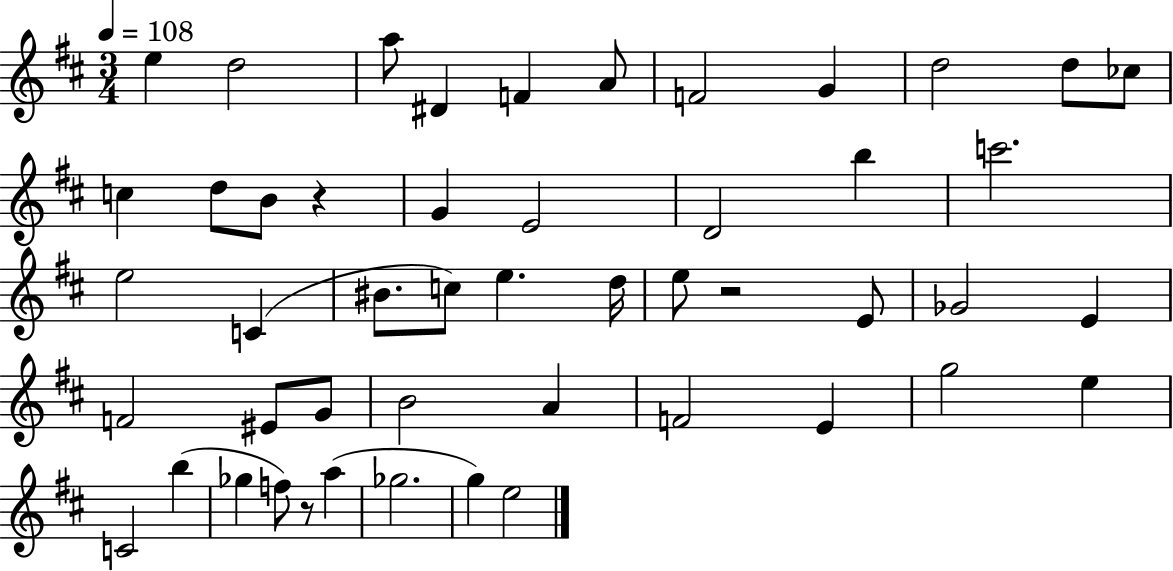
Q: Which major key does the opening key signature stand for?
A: D major